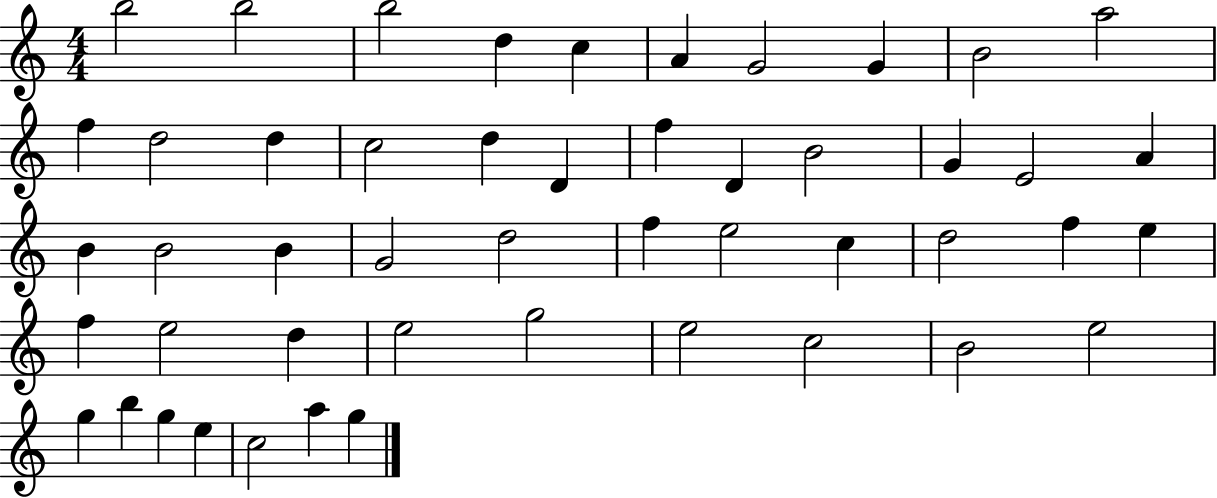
X:1
T:
M:4/4
L:1/8
K:C
b4 b4 | b4 d2 c2 | A2 G4 G2 | B4 a4 |
f2 d4 d2 | c4 d2 D2 | f2 D2 B4 | G2 E4 A2 |
B2 B4 B2 | G4 d4 | f2 e4 c2 | d4 f2 e2 |
f2 e4 d2 | e4 g4 | e4 c4 | B4 e4 |
g2 b2 g2 e2 | c4 a2 g2 |]